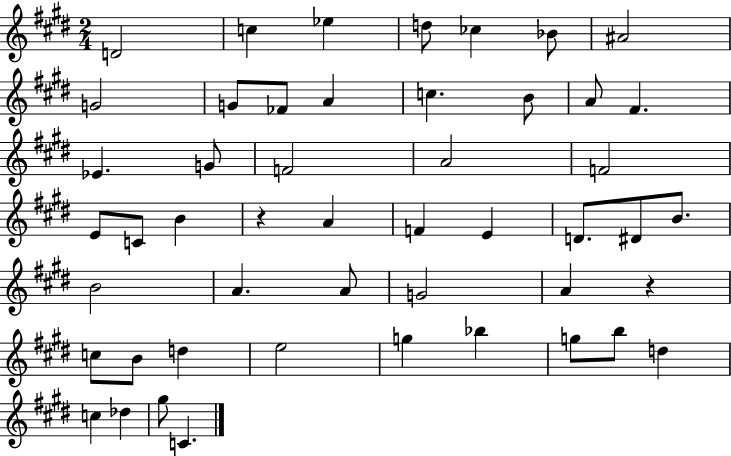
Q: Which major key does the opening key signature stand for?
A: E major